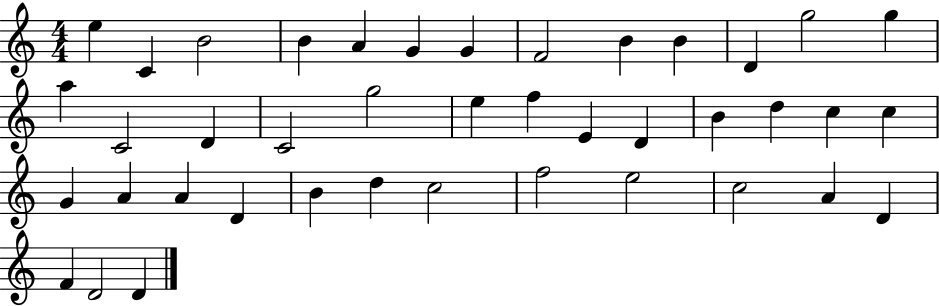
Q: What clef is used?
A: treble